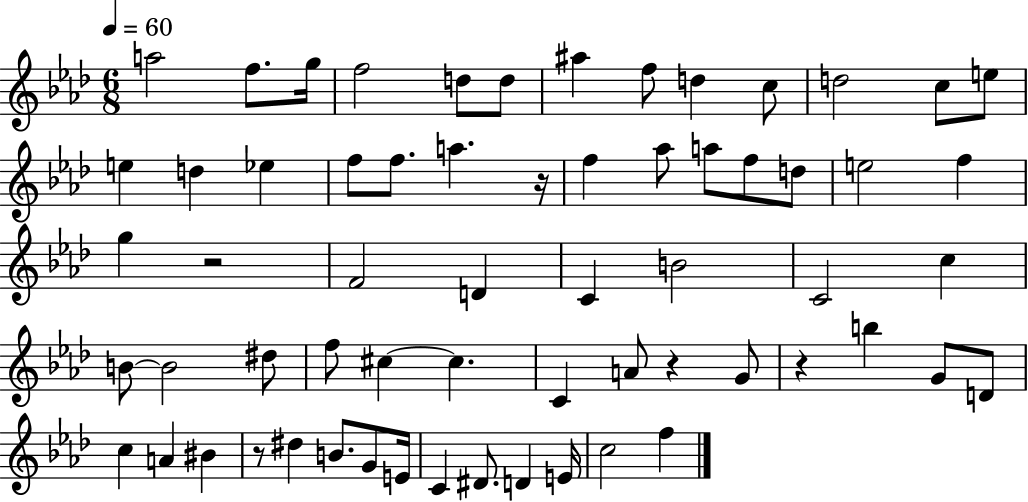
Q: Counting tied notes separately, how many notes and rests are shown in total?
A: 63